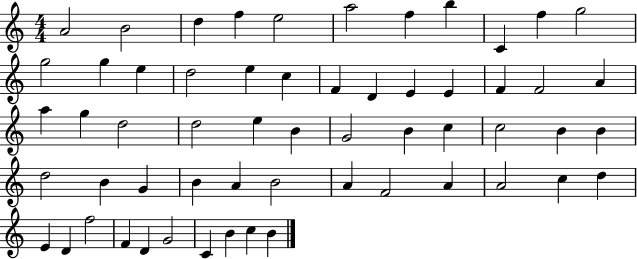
{
  \clef treble
  \numericTimeSignature
  \time 4/4
  \key c \major
  a'2 b'2 | d''4 f''4 e''2 | a''2 f''4 b''4 | c'4 f''4 g''2 | \break g''2 g''4 e''4 | d''2 e''4 c''4 | f'4 d'4 e'4 e'4 | f'4 f'2 a'4 | \break a''4 g''4 d''2 | d''2 e''4 b'4 | g'2 b'4 c''4 | c''2 b'4 b'4 | \break d''2 b'4 g'4 | b'4 a'4 b'2 | a'4 f'2 a'4 | a'2 c''4 d''4 | \break e'4 d'4 f''2 | f'4 d'4 g'2 | c'4 b'4 c''4 b'4 | \bar "|."
}